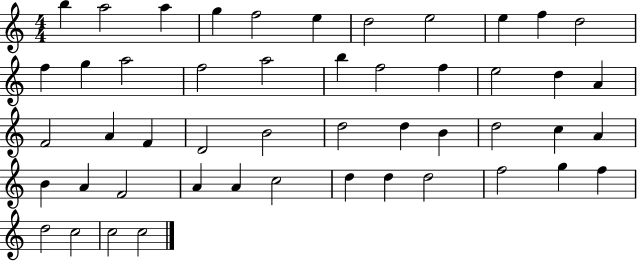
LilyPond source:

{
  \clef treble
  \numericTimeSignature
  \time 4/4
  \key c \major
  b''4 a''2 a''4 | g''4 f''2 e''4 | d''2 e''2 | e''4 f''4 d''2 | \break f''4 g''4 a''2 | f''2 a''2 | b''4 f''2 f''4 | e''2 d''4 a'4 | \break f'2 a'4 f'4 | d'2 b'2 | d''2 d''4 b'4 | d''2 c''4 a'4 | \break b'4 a'4 f'2 | a'4 a'4 c''2 | d''4 d''4 d''2 | f''2 g''4 f''4 | \break d''2 c''2 | c''2 c''2 | \bar "|."
}